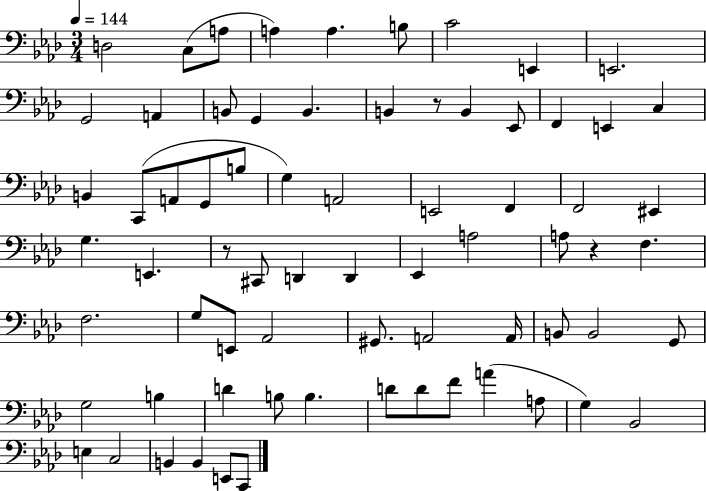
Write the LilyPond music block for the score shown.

{
  \clef bass
  \numericTimeSignature
  \time 3/4
  \key aes \major
  \tempo 4 = 144
  d2 c8( a8 | a4) a4. b8 | c'2 e,4 | e,2. | \break g,2 a,4 | b,8 g,4 b,4. | b,4 r8 b,4 ees,8 | f,4 e,4 c4 | \break b,4 c,8( a,8 g,8 b8 | g4) a,2 | e,2 f,4 | f,2 eis,4 | \break g4. e,4. | r8 cis,8 d,4 d,4 | ees,4 a2 | a8 r4 f4. | \break f2. | g8 e,8 aes,2 | gis,8. a,2 a,16 | b,8 b,2 g,8 | \break g2 b4 | d'4 b8 b4. | d'8 d'8 f'8 a'4( a8 | g4) bes,2 | \break e4 c2 | b,4 b,4 e,8 c,8 | \bar "|."
}